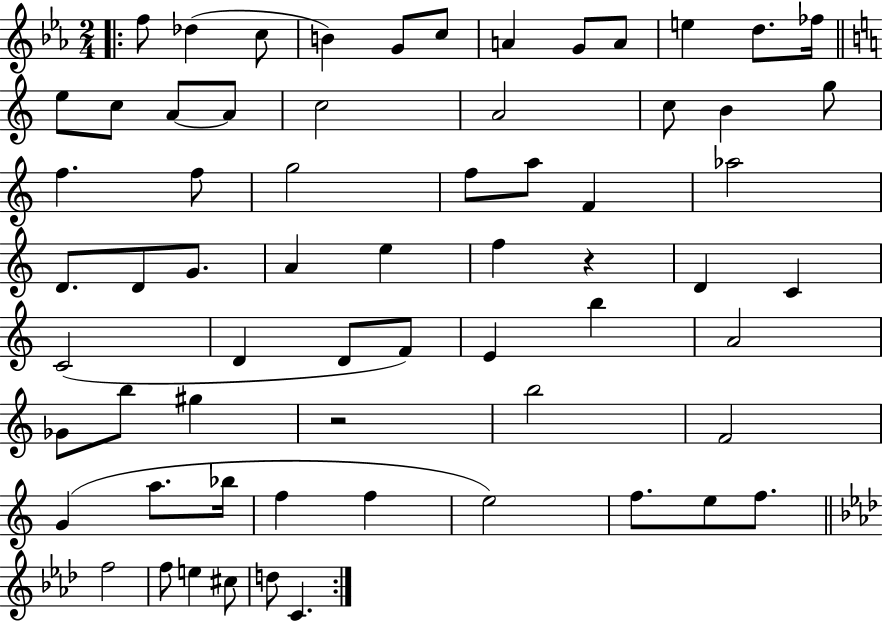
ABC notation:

X:1
T:
M:2/4
L:1/8
K:Eb
|: f (_d2 c | =B2) G c | =A2 G =A | =e2 d3/2 _f/2 ||
K:Am
e c A- A | c4 | A4 | c B2 g |
f3 f | g4 | f a F2 | _a4 |
D3/2 D G3/2 | A2 e2 | f2 z2 | D2 C2 |
(C4 | D2 D F) | E2 b2 | A4 |
_G b ^g2 | z4 | b4 | F4 |
(G2 a3/2 _b/2 | f2 f2 | e4) | f3/2 e f3/2 ||
K:Ab
f4 | f =e2 ^c | =d C3 :|